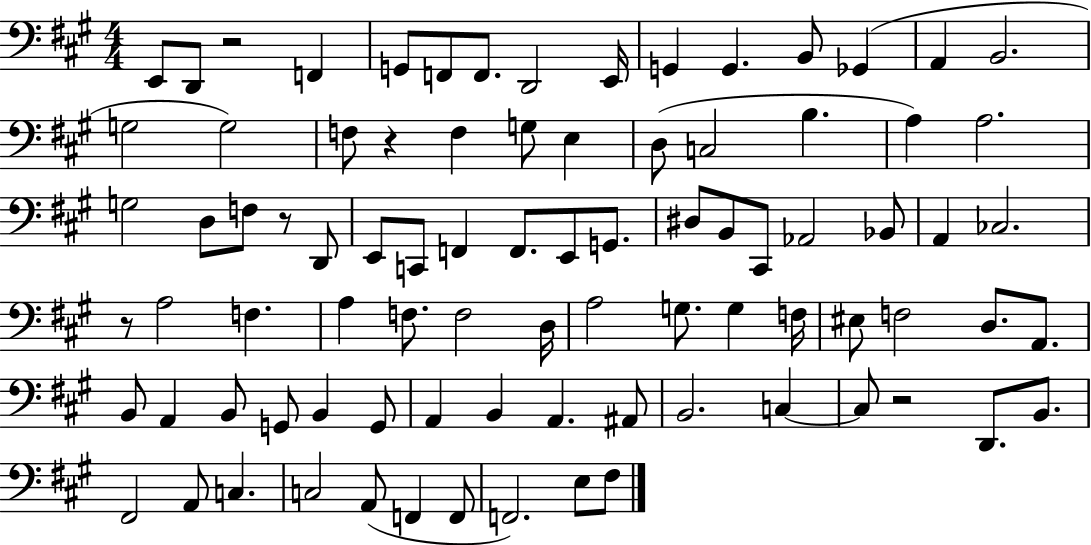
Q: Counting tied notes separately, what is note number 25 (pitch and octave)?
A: A3